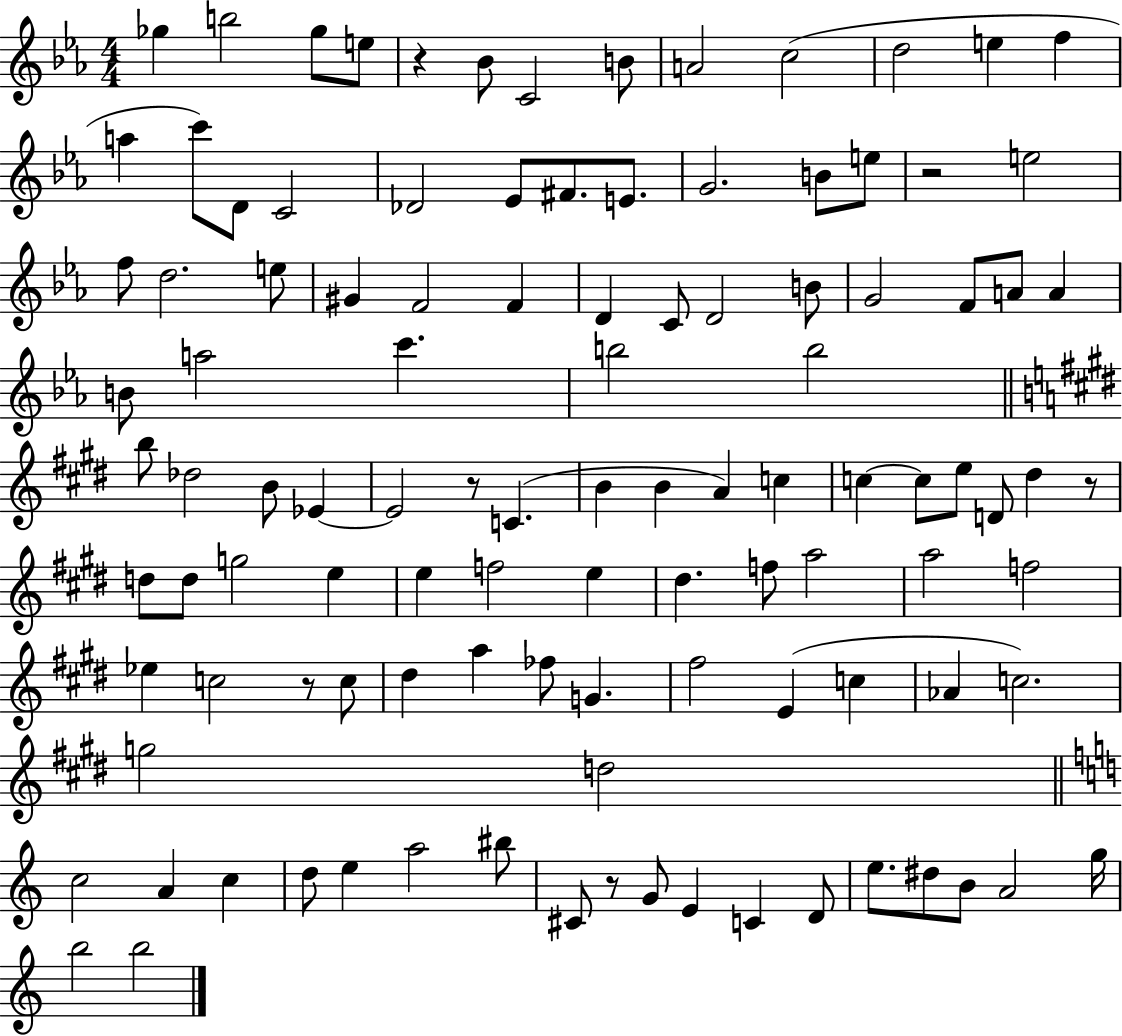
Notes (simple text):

Gb5/q B5/h Gb5/e E5/e R/q Bb4/e C4/h B4/e A4/h C5/h D5/h E5/q F5/q A5/q C6/e D4/e C4/h Db4/h Eb4/e F#4/e. E4/e. G4/h. B4/e E5/e R/h E5/h F5/e D5/h. E5/e G#4/q F4/h F4/q D4/q C4/e D4/h B4/e G4/h F4/e A4/e A4/q B4/e A5/h C6/q. B5/h B5/h B5/e Db5/h B4/e Eb4/q Eb4/h R/e C4/q. B4/q B4/q A4/q C5/q C5/q C5/e E5/e D4/e D#5/q R/e D5/e D5/e G5/h E5/q E5/q F5/h E5/q D#5/q. F5/e A5/h A5/h F5/h Eb5/q C5/h R/e C5/e D#5/q A5/q Fb5/e G4/q. F#5/h E4/q C5/q Ab4/q C5/h. G5/h D5/h C5/h A4/q C5/q D5/e E5/q A5/h B#5/e C#4/e R/e G4/e E4/q C4/q D4/e E5/e. D#5/e B4/e A4/h G5/s B5/h B5/h